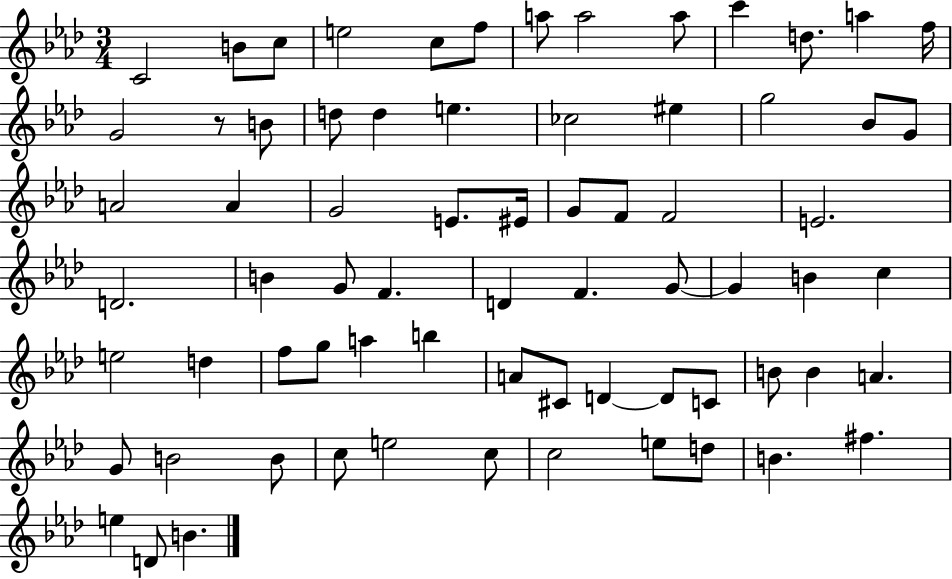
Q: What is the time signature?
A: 3/4